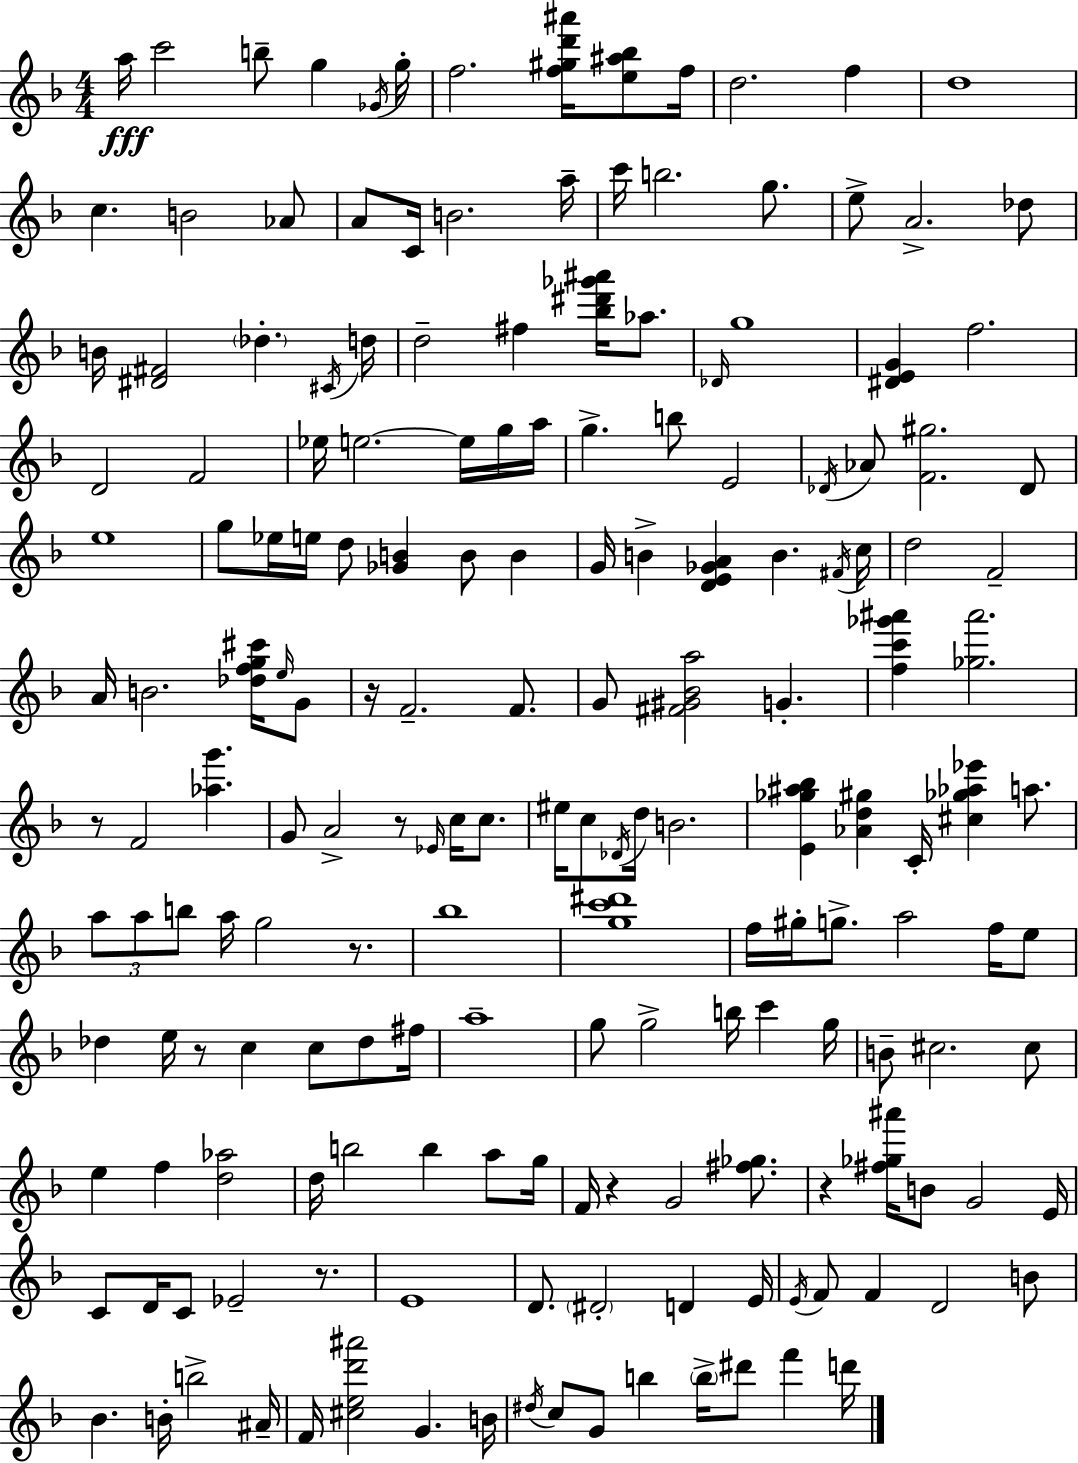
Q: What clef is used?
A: treble